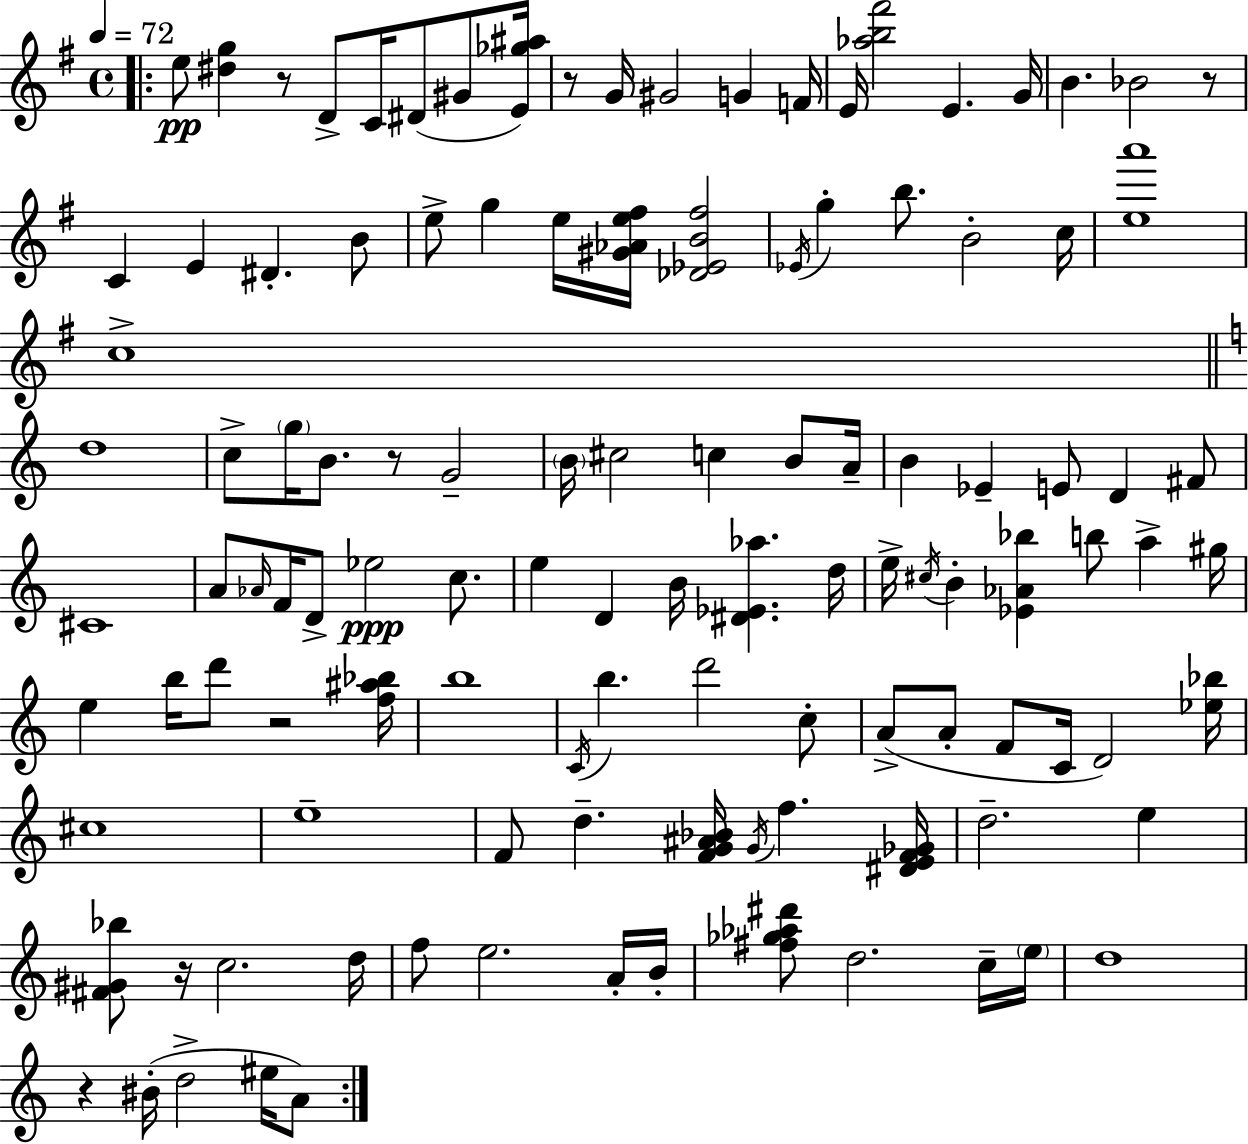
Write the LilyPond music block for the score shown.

{
  \clef treble
  \time 4/4
  \defaultTimeSignature
  \key e \minor
  \tempo 4 = 72
  \repeat volta 2 { \bar ".|:" e''8\pp <dis'' g''>4 r8 d'8-> c'16 dis'8( gis'8 <e' ges'' ais''>16) | r8 g'16 gis'2 g'4 f'16 | e'16 <aes'' b'' fis'''>2 e'4. g'16 | b'4. bes'2 r8 | \break c'4 e'4 dis'4.-. b'8 | e''8-> g''4 e''16 <gis' aes' e'' fis''>16 <des' ees' b' fis''>2 | \acciaccatura { ees'16 } g''4-. b''8. b'2-. c''16 | <e'' a'''>1 | \break c''1-> | \bar "||" \break \key c \major d''1 | c''8-> \parenthesize g''16 b'8. r8 g'2-- | \parenthesize b'16 cis''2 c''4 b'8 a'16-- | b'4 ees'4-- e'8 d'4 fis'8 | \break cis'1 | a'8 \grace { aes'16 } f'16 d'8-> ees''2\ppp c''8. | e''4 d'4 b'16 <dis' ees' aes''>4. d''16 | e''16-> \acciaccatura { cis''16 } b'4-. <ees' aes' bes''>4 b''8 a''4-> gis''16 | \break e''4 b''16 d'''8 r2 <f'' ais'' bes''>16 | b''1 | \acciaccatura { c'16 } b''4. d'''2 c''8-. | a'8->( a'8-. f'8 c'16 d'2) <ees'' bes''>16 | \break cis''1 | e''1-- | f'8 d''4.-- <f' g' ais' bes'>16 \acciaccatura { g'16 } f''4. <dis' e' f' ges'>16 | d''2.-- e''4 | \break <fis' gis' bes''>8 r16 c''2. d''16 | f''8 e''2. a'16-. b'16-. | <fis'' ges'' aes'' dis'''>8 d''2. c''16-- \parenthesize e''16 | d''1 | \break r4 bis'16-.( d''2-> eis''16 a'8) | }
}